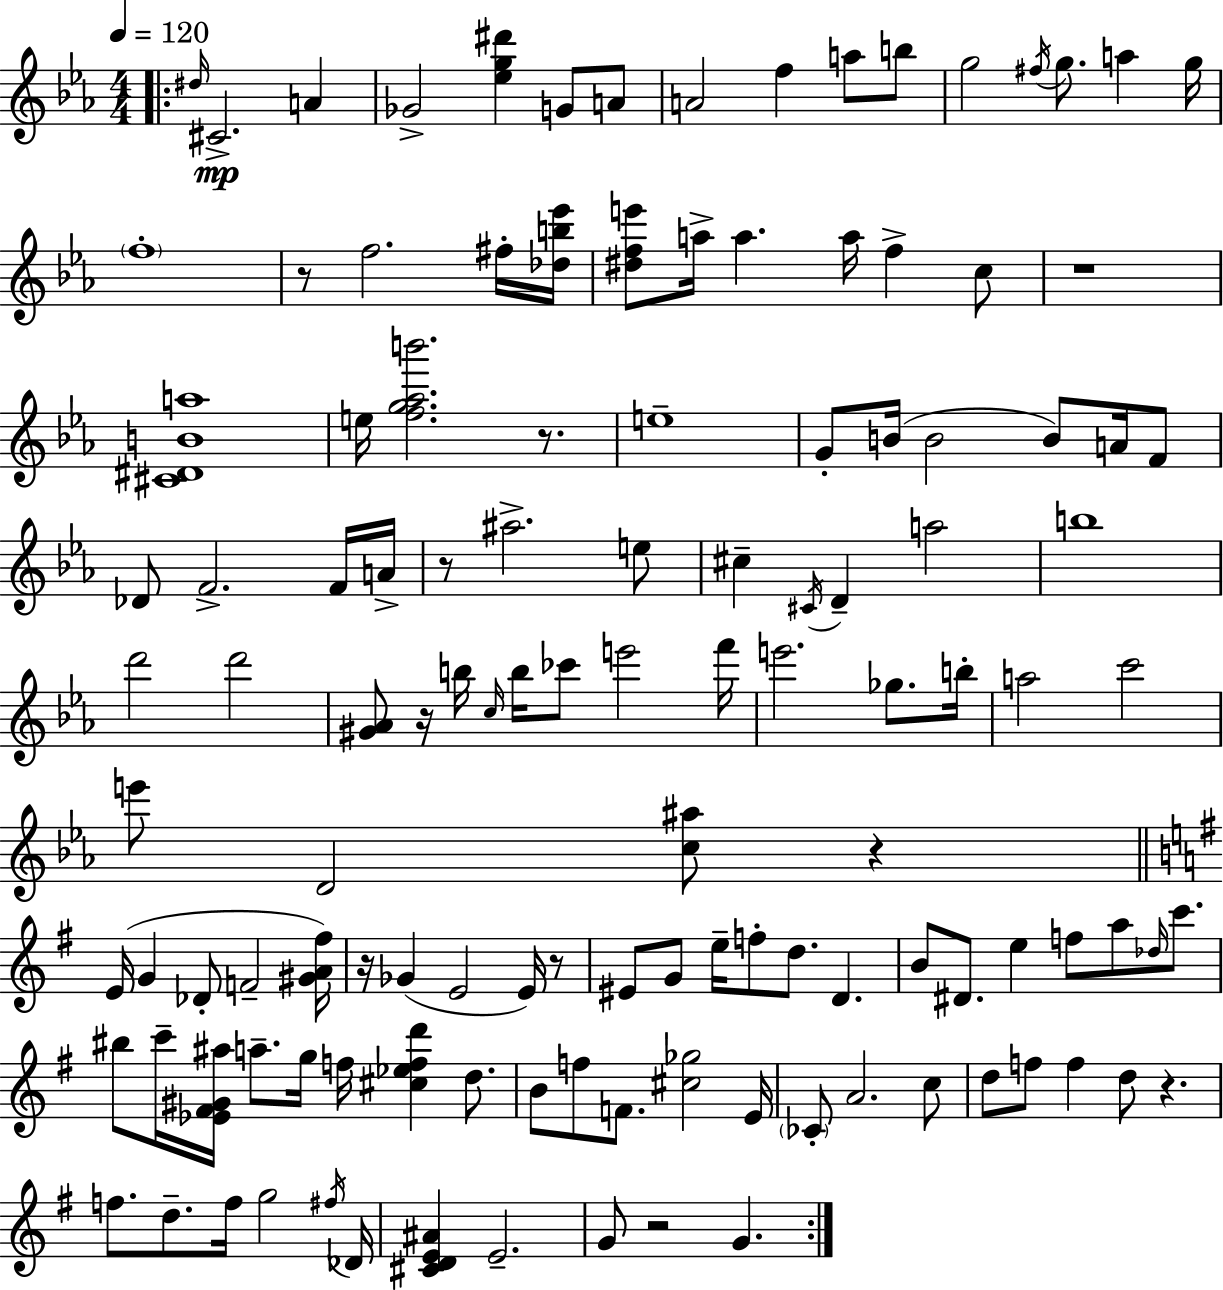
X:1
T:
M:4/4
L:1/8
Q:1/4=120
K:Cm
|: {^d/2} !mp!!accent!^C6 =A2 | !accent!_G4 [e=g^d']2 =G =A | =A4 f2 =a =b | g4 {/^f/2} g3/2 =a2 g/2 |
.f8 | z f6 .^f/2 [_d=be']/2 | [^df=e'] !accent!=a/2 =a3 =a/2 !accent!f2 c | z8 |
[^C^D=B=a]8 | =e/2 [fga=b']6 z3/2 | !tenuto!=e8 | .G (=B/2 =B4 =B) =A/2 F |
_D !accent!F6 F/2 !accent!=A/2 | z !accent!^a6 =e | !tenuto!^c2 {/^C/2} !tenuto!D2 =a4 | =b8 |
d'4 d'4 | [^GA] z/2 =b/2 {c/2} =b/2 _c' =e'4 f'/2 | =e'6 _g3/2 .=b/2 | =a4 c'4 |
=e' D4 [c^a] z2 ||
K:G
(E/2 G2 ._D !tenuto!=F4 [^GA^f]/2) | z/2 (_G2 E4 E/2) z | ^E G !tenuto!=e/2 .=f d3/2 D3 | B ^D3/2 e2 =f a {_d/2} c'3/2 |
^b !tenuto!c'/2 [_EF^G^a]/2 !tenuto!=a3/2 =g/2 =f/2 [^c_e=fd']2 d3/2 | B =f =F3/2 [^c_g]4 E/2 | ._C A6 =c | d =f =f2 d z3 |
=f3/2 !tenuto!d3/2 =f/2 g4 {/^f/2} _D/2 | [^CDE^A]2 !tenuto!E6 | G z4 G3 :|